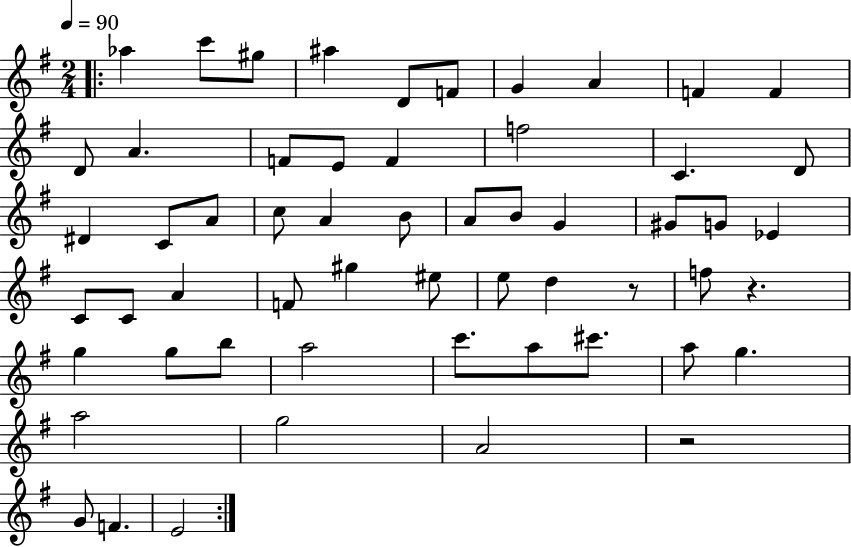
{
  \clef treble
  \numericTimeSignature
  \time 2/4
  \key g \major
  \tempo 4 = 90
  \repeat volta 2 { \bar ".|:" aes''4 c'''8 gis''8 | ais''4 d'8 f'8 | g'4 a'4 | f'4 f'4 | \break d'8 a'4. | f'8 e'8 f'4 | f''2 | c'4. d'8 | \break dis'4 c'8 a'8 | c''8 a'4 b'8 | a'8 b'8 g'4 | gis'8 g'8 ees'4 | \break c'8 c'8 a'4 | f'8 gis''4 eis''8 | e''8 d''4 r8 | f''8 r4. | \break g''4 g''8 b''8 | a''2 | c'''8. a''8 cis'''8. | a''8 g''4. | \break a''2 | g''2 | a'2 | r2 | \break g'8 f'4. | e'2 | }
}